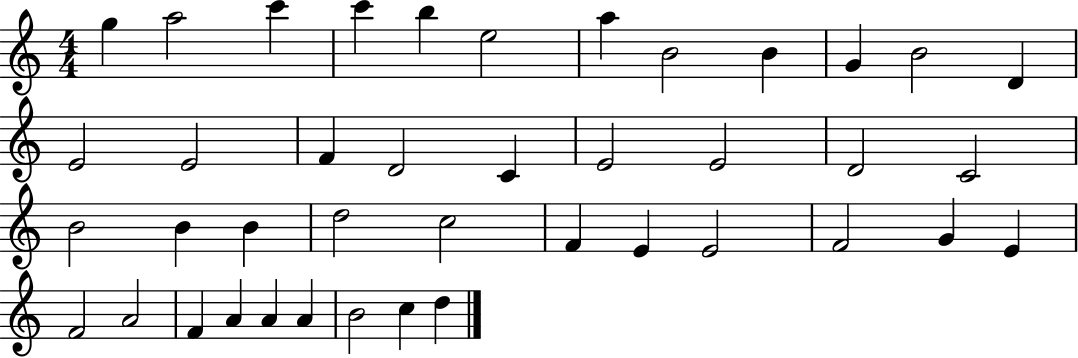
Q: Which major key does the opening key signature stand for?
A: C major